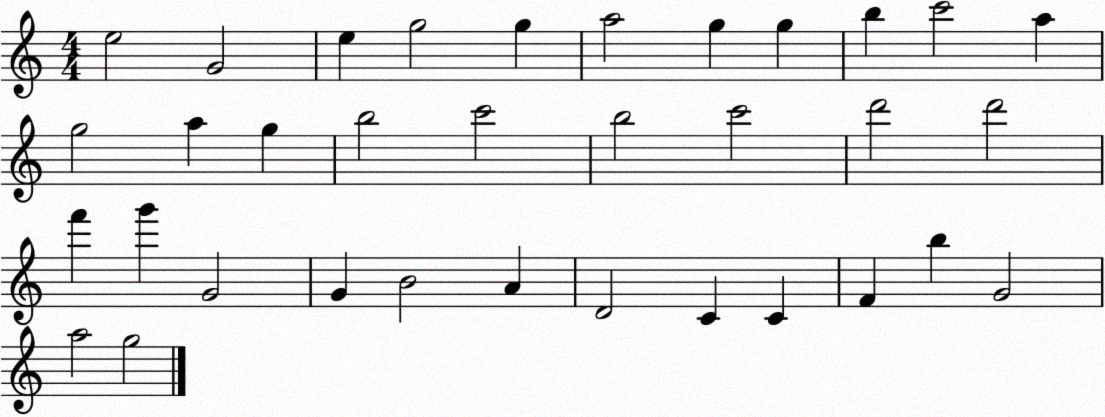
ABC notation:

X:1
T:
M:4/4
L:1/8
K:C
e4 G4 | e2 g4 g2 | a4 g2 g2 | b2 c'4 a2 |
g4 a2 g2 | b4 c'4 | b4 c'4 | d'4 d'4 |
f'2 g'2 G4 | G2 B4 A2 | D4 C2 C2 | F2 b2 G4 |
a4 g4 |]